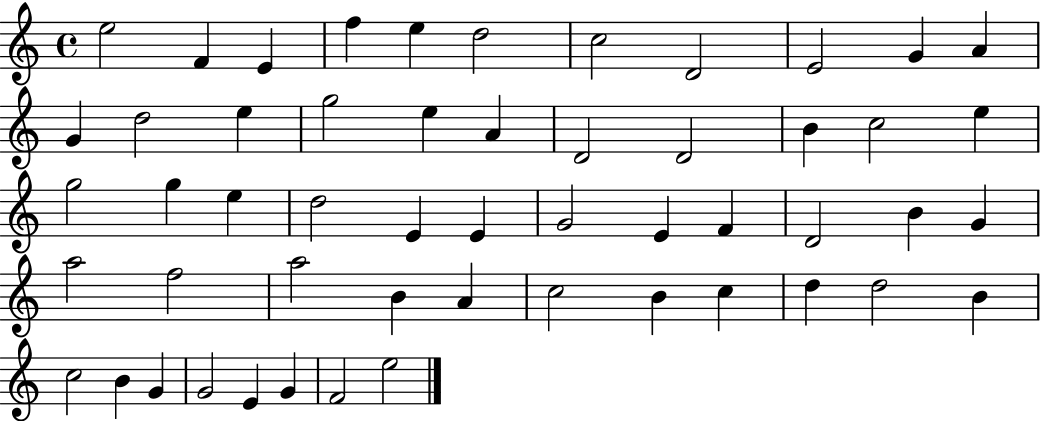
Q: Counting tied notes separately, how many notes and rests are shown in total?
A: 53